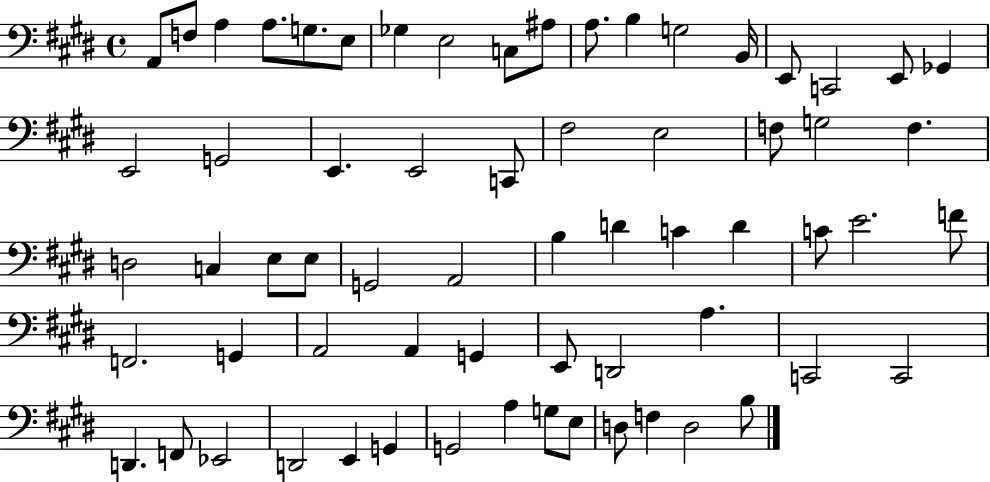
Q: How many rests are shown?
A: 0